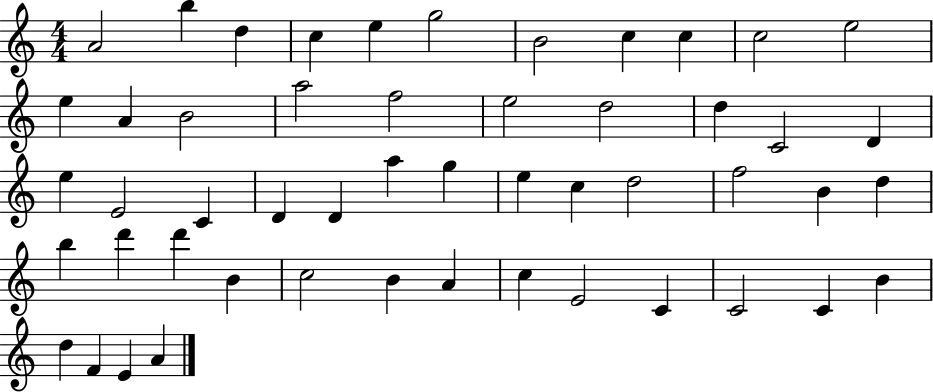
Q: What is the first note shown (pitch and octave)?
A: A4